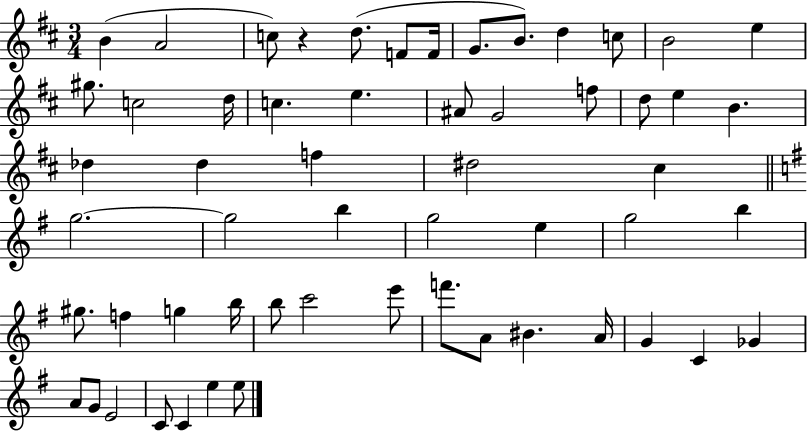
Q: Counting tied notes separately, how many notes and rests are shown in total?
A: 57